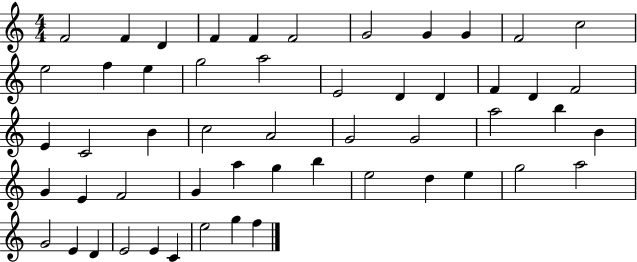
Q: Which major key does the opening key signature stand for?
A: C major